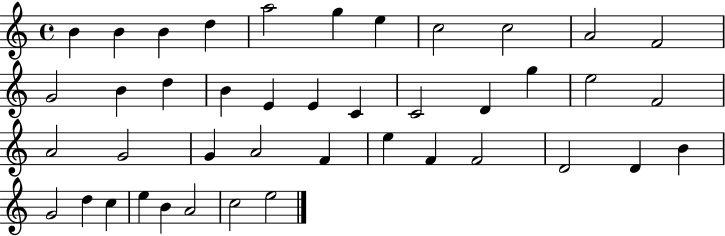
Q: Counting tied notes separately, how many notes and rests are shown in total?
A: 42